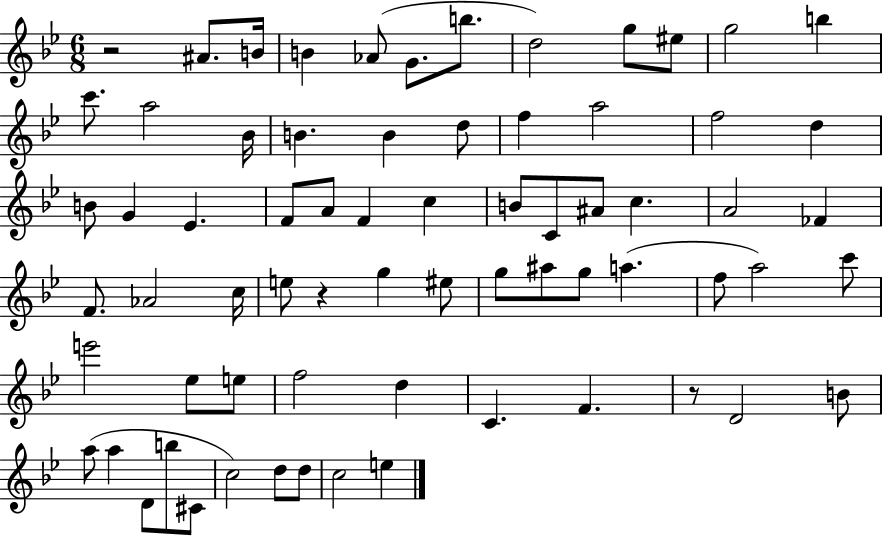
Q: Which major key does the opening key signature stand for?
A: Bb major